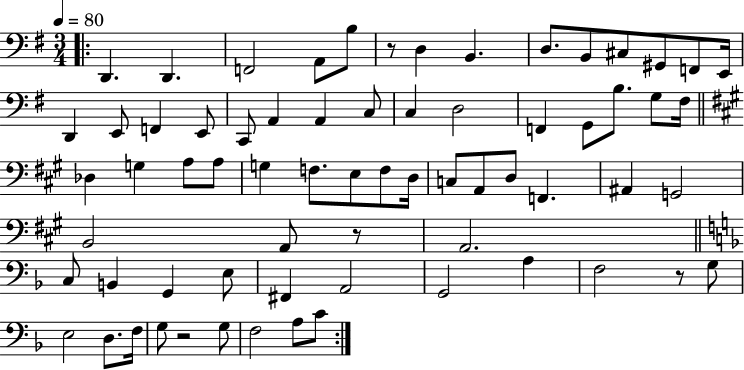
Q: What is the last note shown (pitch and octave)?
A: C4